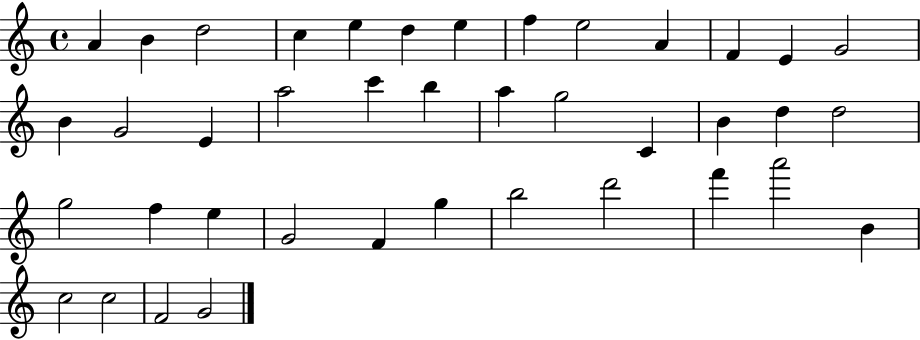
A4/q B4/q D5/h C5/q E5/q D5/q E5/q F5/q E5/h A4/q F4/q E4/q G4/h B4/q G4/h E4/q A5/h C6/q B5/q A5/q G5/h C4/q B4/q D5/q D5/h G5/h F5/q E5/q G4/h F4/q G5/q B5/h D6/h F6/q A6/h B4/q C5/h C5/h F4/h G4/h